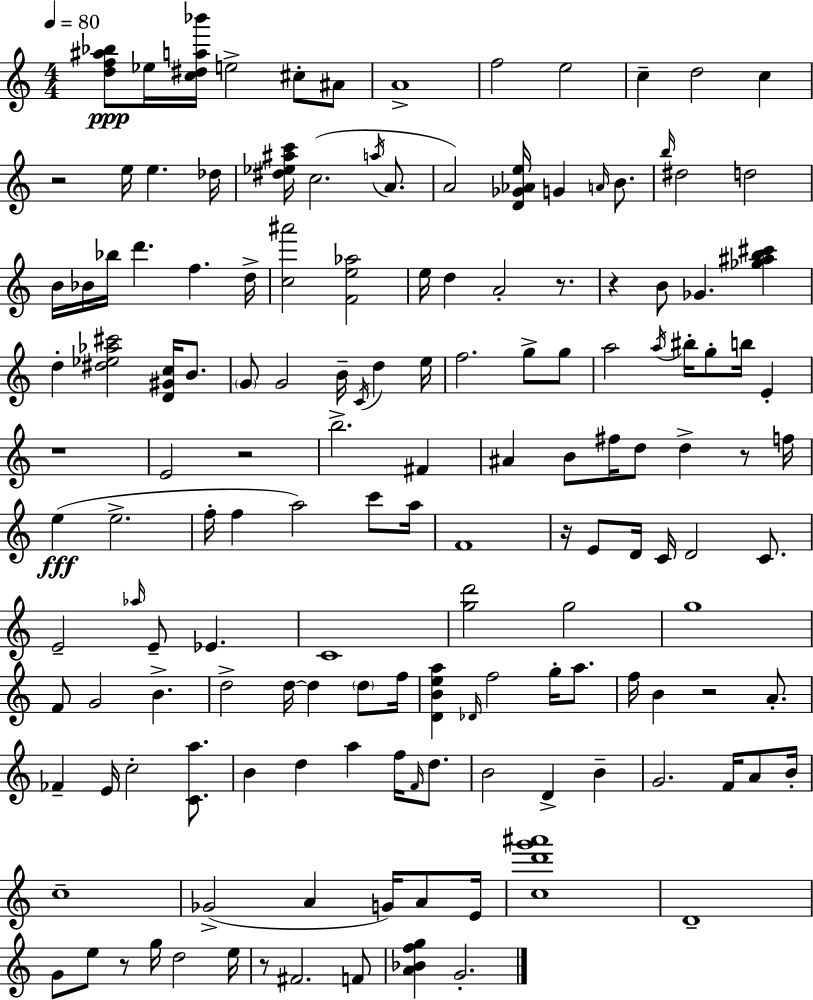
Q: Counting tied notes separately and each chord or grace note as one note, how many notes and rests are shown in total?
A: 150